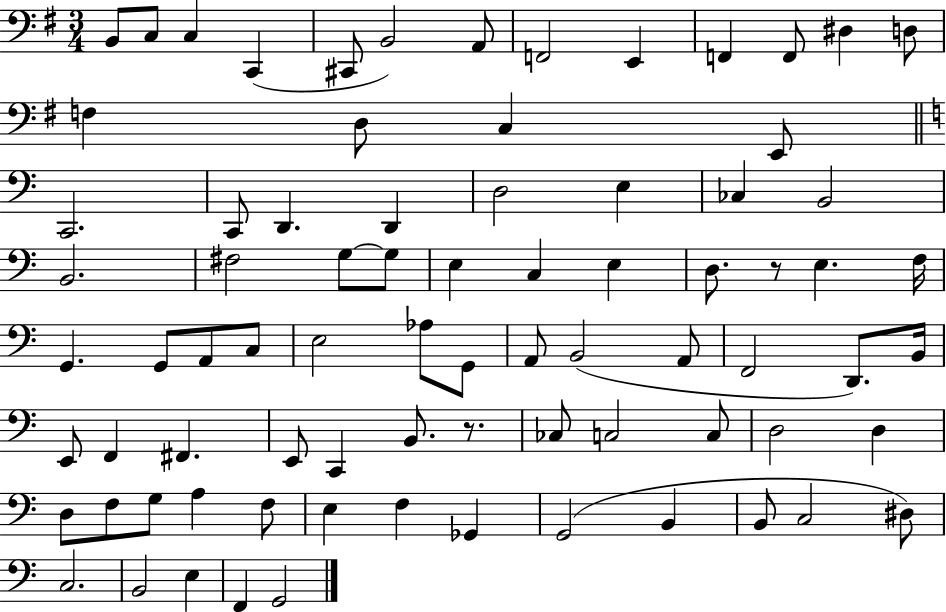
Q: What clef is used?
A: bass